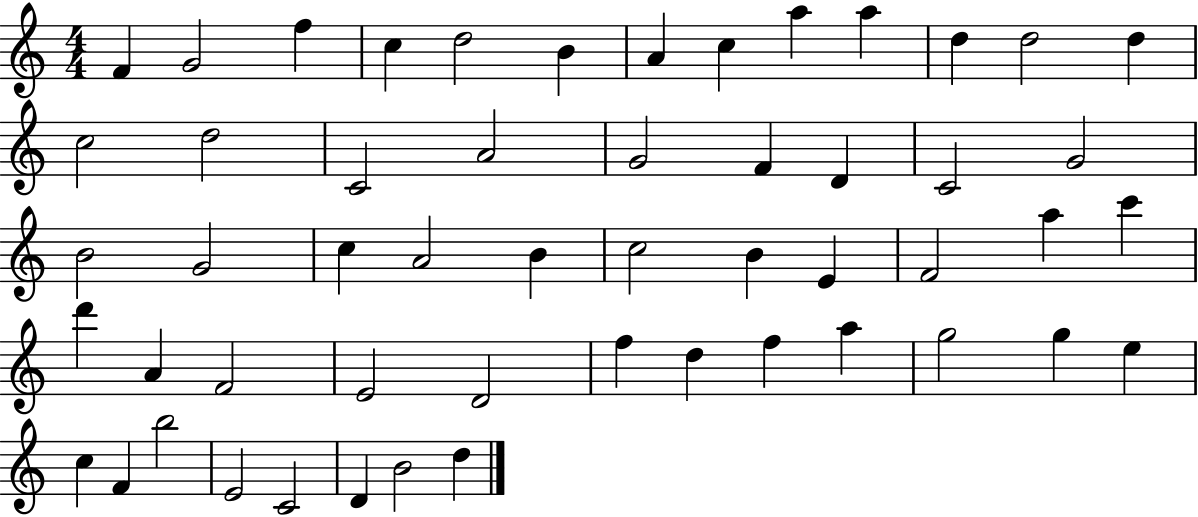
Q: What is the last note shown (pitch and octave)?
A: D5